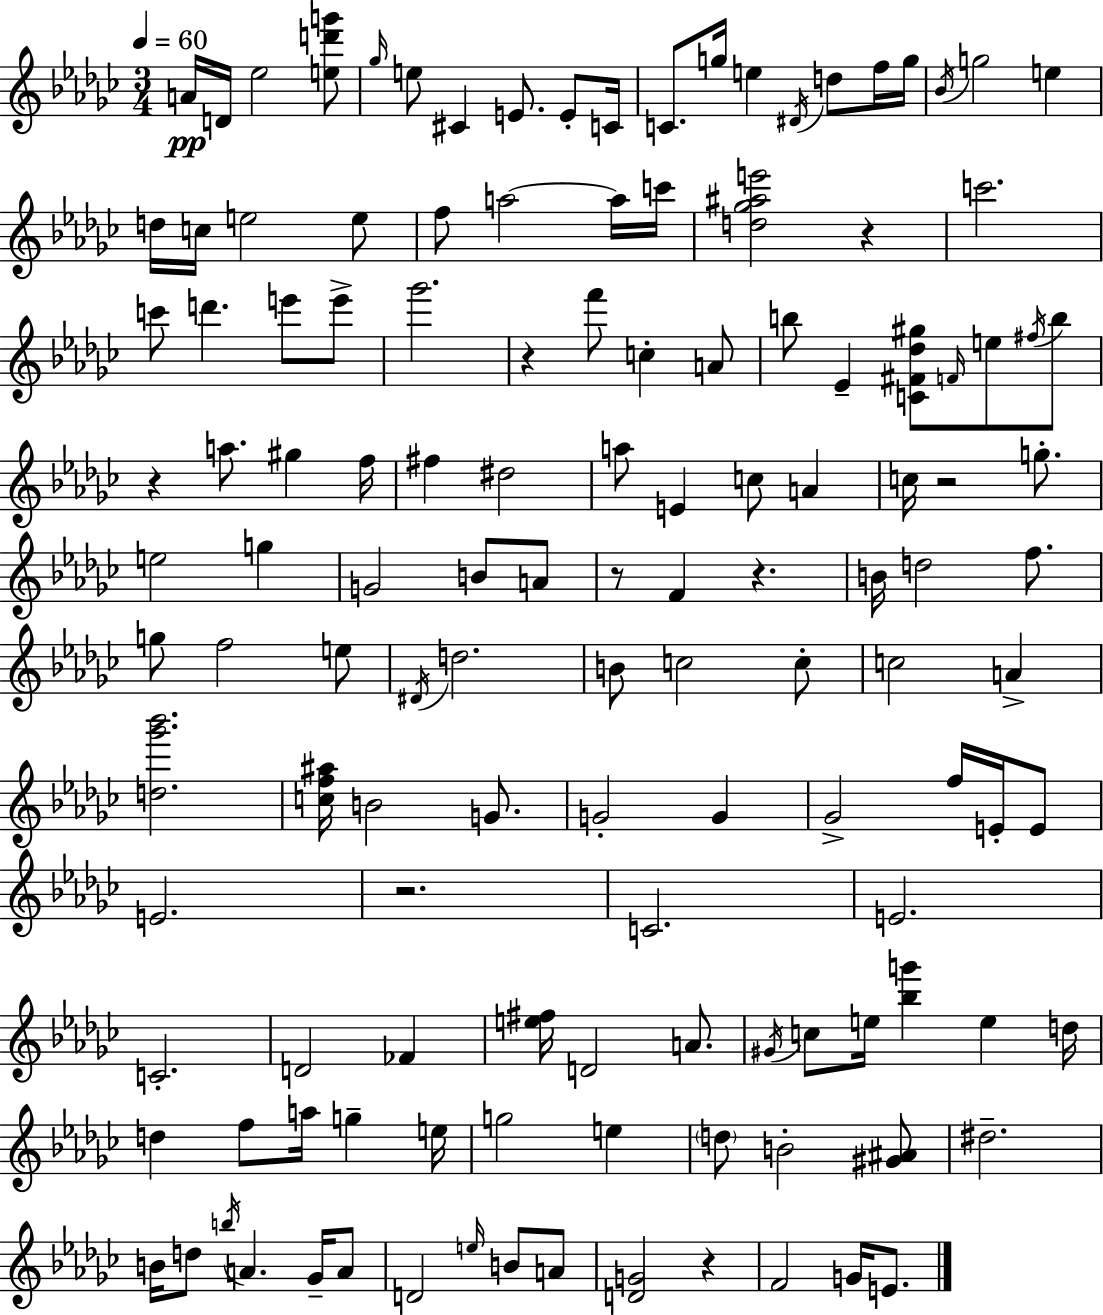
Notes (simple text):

A4/s D4/s Eb5/h [E5,D6,G6]/e {Gb5/s} E5/e C#4/q E4/e. E4/e C4/s C4/e. G5/s E5/q {D#4/s} D5/e F5/s G5/s {Bb4/s} G5/h E5/q D5/s C5/s E5/h E5/e F5/e A5/h A5/s C6/s [D5,Gb5,A#5,E6]/h R/q C6/h. C6/e D6/q. E6/e E6/e Gb6/h. R/q F6/e C5/q A4/e B5/e Eb4/q [C4,F#4,Db5,G#5]/e {F4/s} E5/e {F#5/s} B5/e R/q A5/e. G#5/q F5/s F#5/q D#5/h A5/e E4/q C5/e A4/q C5/s R/h G5/e. E5/h G5/q G4/h B4/e A4/e R/e F4/q R/q. B4/s D5/h F5/e. G5/e F5/h E5/e {D#4/s} D5/h. B4/e C5/h C5/e C5/h A4/q [D5,Gb6,Bb6]/h. [C5,F5,A#5]/s B4/h G4/e. G4/h G4/q Gb4/h F5/s E4/s E4/e E4/h. R/h. C4/h. E4/h. C4/h. D4/h Fb4/q [E5,F#5]/s D4/h A4/e. {G#4/s} C5/e E5/s [Bb5,G6]/q E5/q D5/s D5/q F5/e A5/s G5/q E5/s G5/h E5/q D5/e B4/h [G#4,A#4]/e D#5/h. B4/s D5/e {B5/s} A4/q. Gb4/s A4/e D4/h {E5/s} B4/e A4/e [D4,G4]/h R/q F4/h G4/s E4/e.